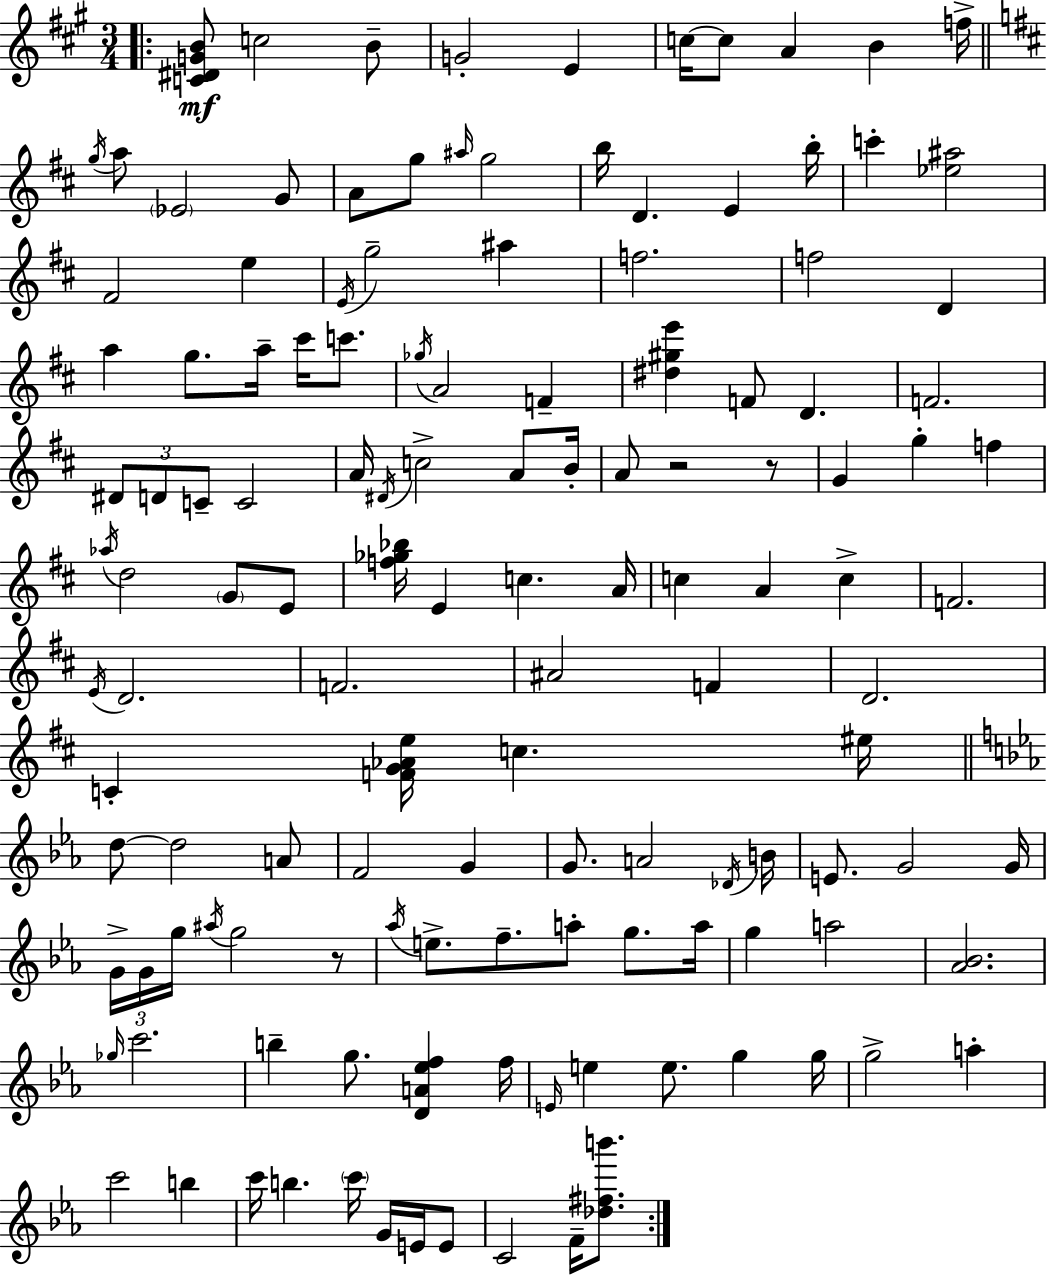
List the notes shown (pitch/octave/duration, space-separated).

[C4,D#4,G4,B4]/e C5/h B4/e G4/h E4/q C5/s C5/e A4/q B4/q F5/s {G5/s} A5/e Eb4/h G4/e A4/e G5/e {A#5/s} G5/h B5/s D4/q. E4/q B5/s C6/q [Eb5,A#5]/h F#4/h E5/q {E4/s} G5/h A#5/q F5/h. F5/h D4/q A5/q G5/e. A5/s C#6/s C6/e. {Gb5/s} A4/h F4/q [D#5,G#5,E6]/q F4/e D4/q. F4/h. 3(D#4/e D4/e C4/e) C4/h A4/s {D#4/s} C5/h A4/e B4/s A4/e R/h R/e G4/q G5/q F5/q {Ab5/s} D5/h G4/e E4/e [F5,Gb5,Bb5]/s E4/q C5/q. A4/s C5/q A4/q C5/q F4/h. {E4/s} D4/h. F4/h. A#4/h F4/q D4/h. C4/q [F4,G4,Ab4,E5]/s C5/q. E#5/s D5/e D5/h A4/e F4/h G4/q G4/e. A4/h {Db4/s} B4/s E4/e. G4/h G4/s 3(G4/s G4/s G5/s) {A#5/s} G5/h R/e {Ab5/s} E5/e. F5/e. A5/e G5/e. A5/s G5/q A5/h [Ab4,Bb4]/h. {Gb5/s} C6/h. B5/q G5/e. [D4,A4,Eb5,F5]/q F5/s {E4/s} E5/q E5/e. G5/q G5/s G5/h A5/q C6/h B5/q C6/s B5/q. C6/s G4/s E4/s E4/e C4/h F4/s [Db5,F#5,B6]/e.